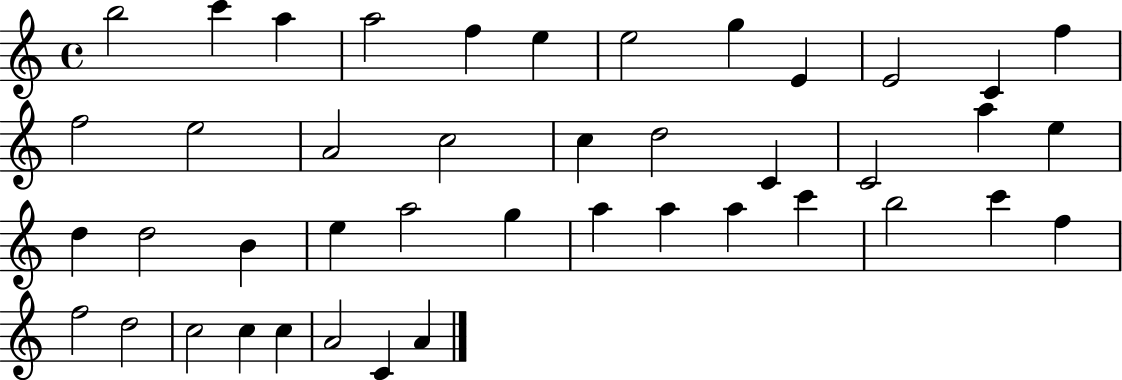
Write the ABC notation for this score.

X:1
T:
M:C
L:1/8
K:C
b4 c'2 a2 | a4 f2 e2 | e4 g2 E2 | E4 C2 f2 |
f4 e4 | A4 c4 | c2 d4 C2 | C4 a2 e2 |
d2 d4 B2 | e2 a4 g2 | a2 a2 a2 c'2 | b4 c'2 f2 |
f4 d4 | c4 c2 c2 | A4 C2 A2 |]